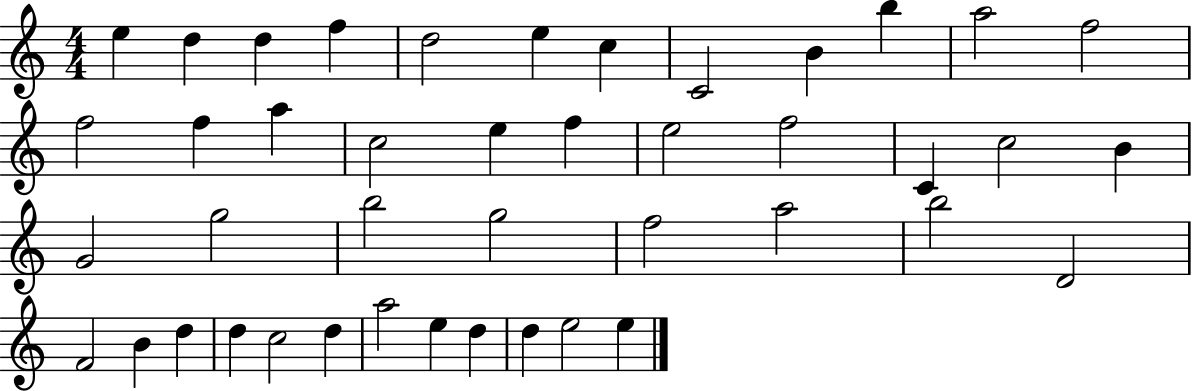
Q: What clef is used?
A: treble